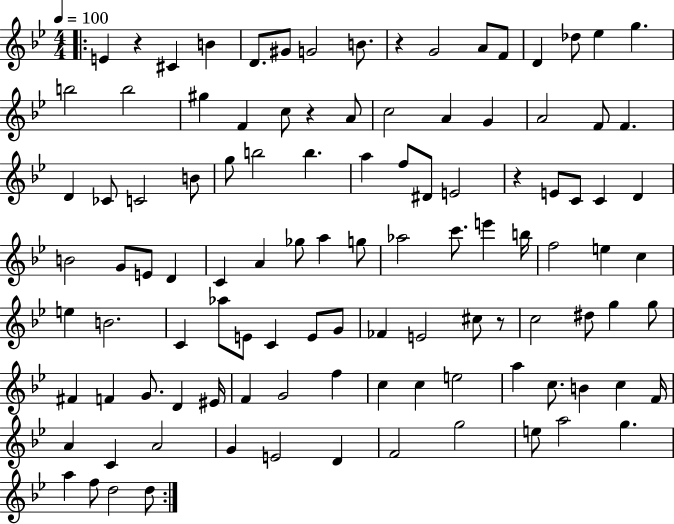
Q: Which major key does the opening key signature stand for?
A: Bb major